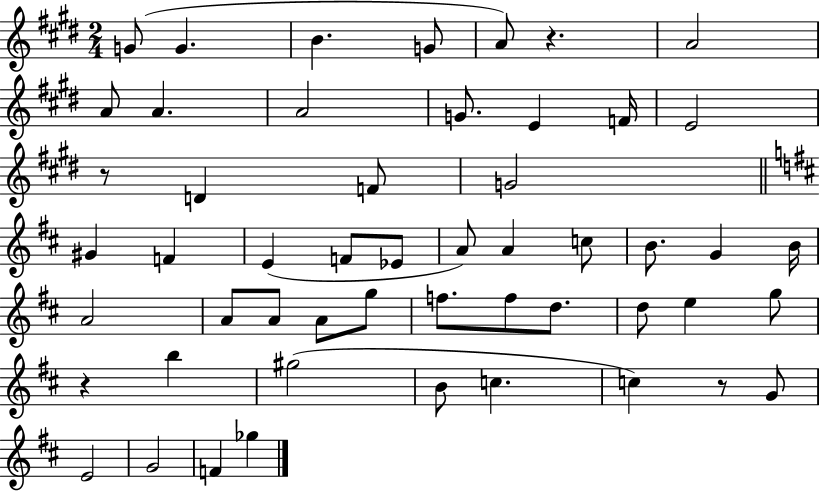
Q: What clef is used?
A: treble